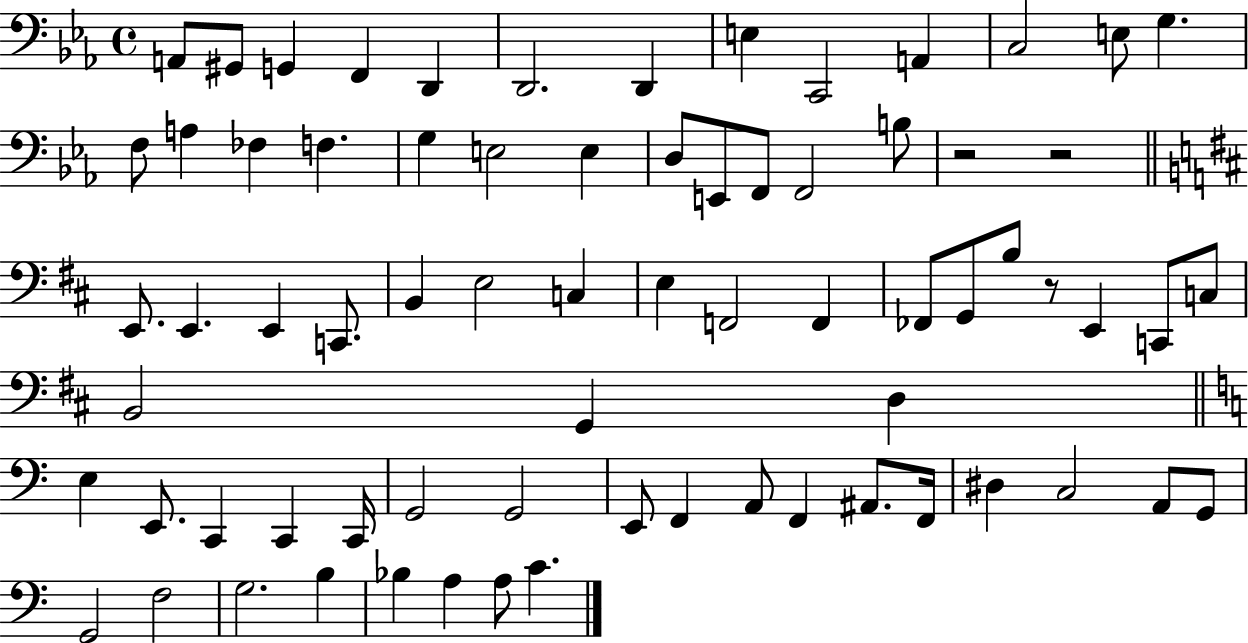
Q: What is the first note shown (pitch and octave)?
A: A2